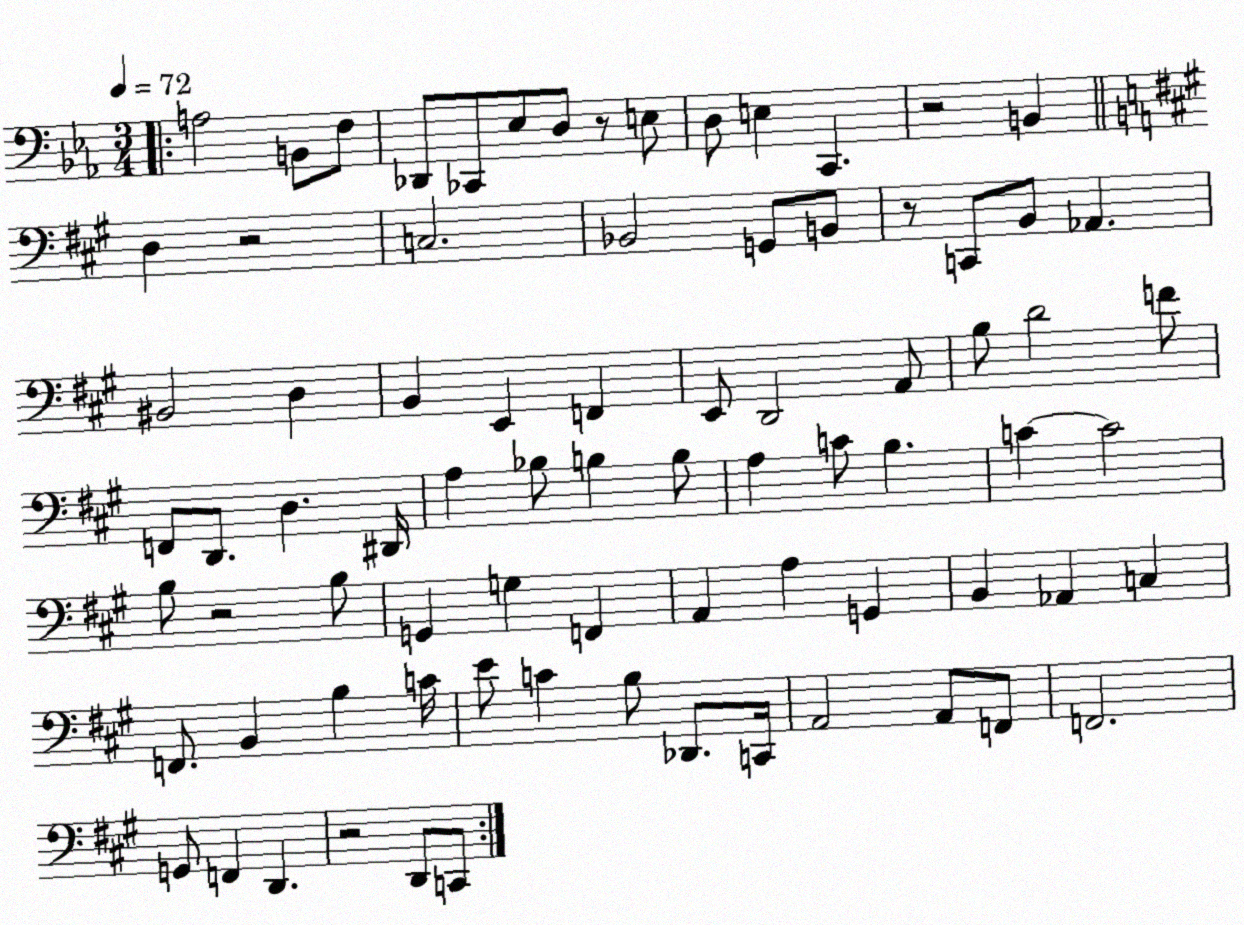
X:1
T:
M:3/4
L:1/8
Q:1/4=72
K:Eb clef=bass
|: =A,4 =B,, F, | _D,, _C,, E, =D, z =E, | D, =E,2 C,,3 | z4 =B,,2 ||
K:A clef=bass
D,2 z4 | =C,6 | _B,,4 =G,, =B,, | z =C,, B,, _A,,3 |
^B,,4 D,2 | B,,2 E,,2 =F,,2 | E,, D,,4 A,, | B, D4 =F |
=F,, D,,3/2 D,3 ^D,,/2 | A,2 _B, =B,2 =B, | A,2 =C B,3 | =C2- =C4 |
B, z4 B, | =G,,2 =G,2 =F,,2 | A,,2 A,2 =G,,2 | B,,2 _A,,2 =C,2 |
=F,,3/2 B,,2 B,2 =C/2 | E =C2 B, _D,,3/2 =C,,/2 | A,,4 A,, =F,, | =F,,6 |
=G,, =F,,2 D,,3 | z4 D,, =C,, :|